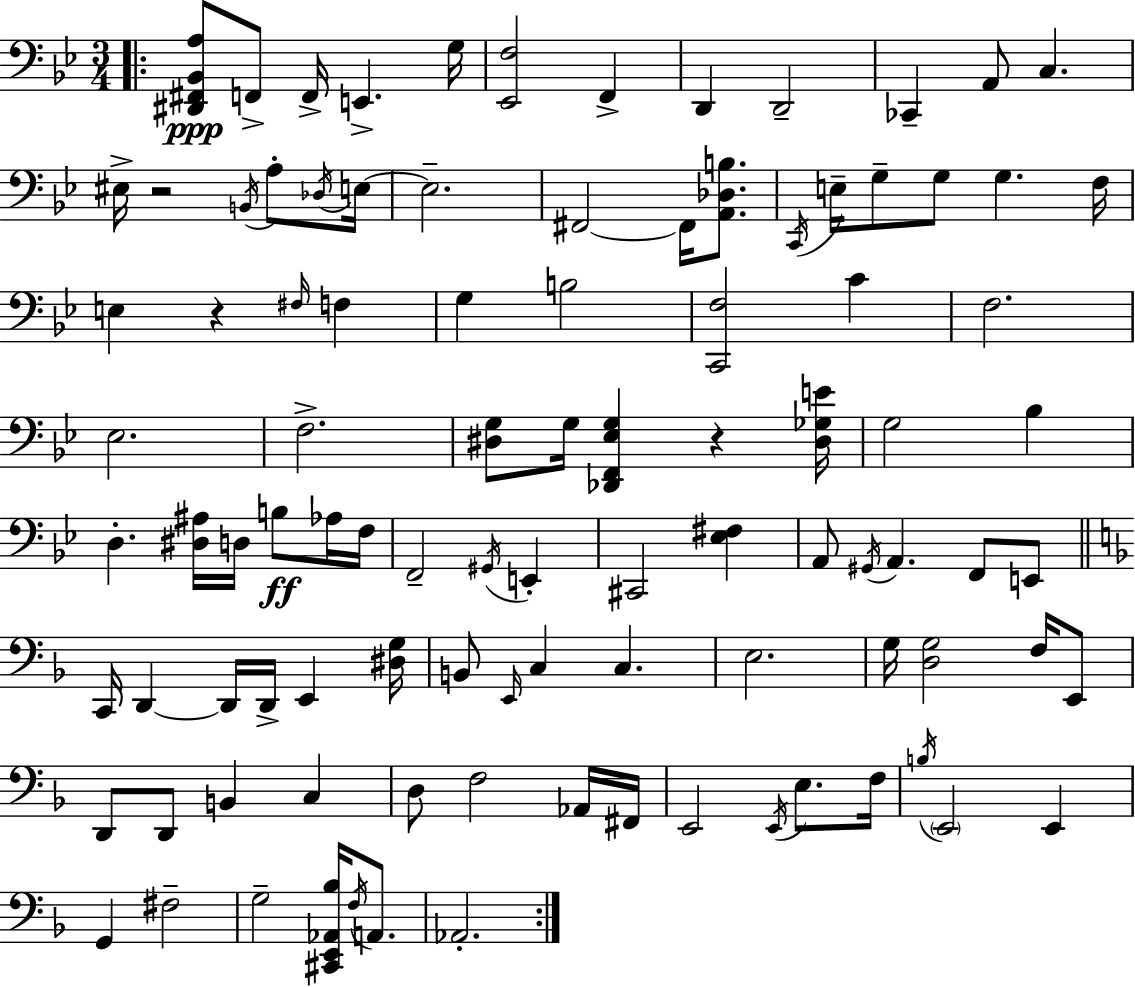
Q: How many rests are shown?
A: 3